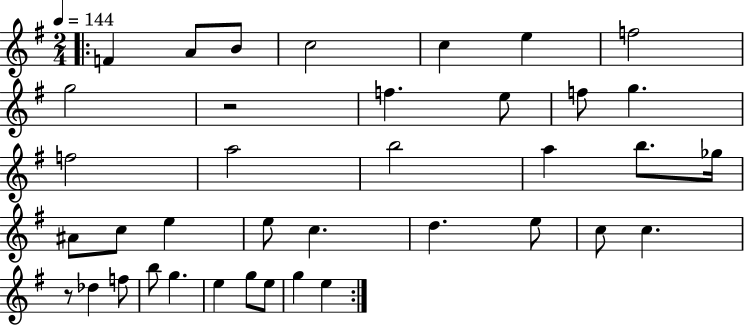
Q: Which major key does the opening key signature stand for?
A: G major